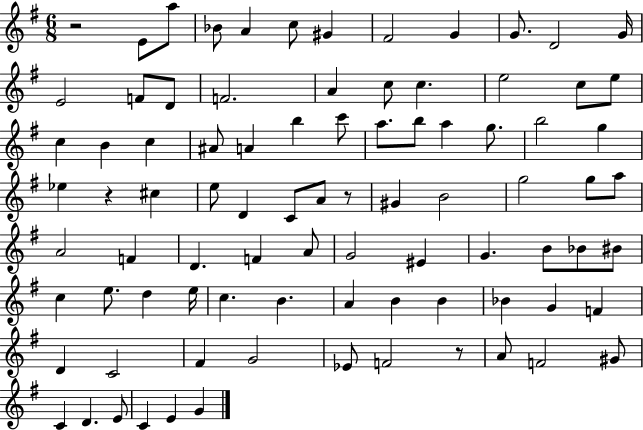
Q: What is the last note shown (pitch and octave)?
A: G4